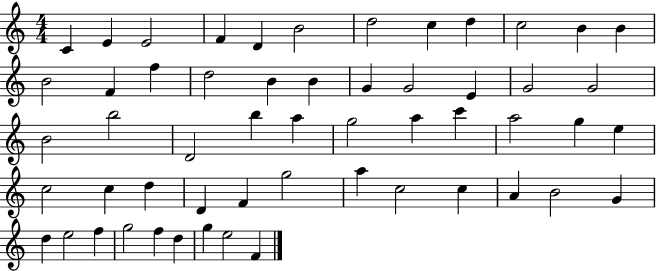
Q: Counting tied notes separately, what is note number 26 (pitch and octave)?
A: D4